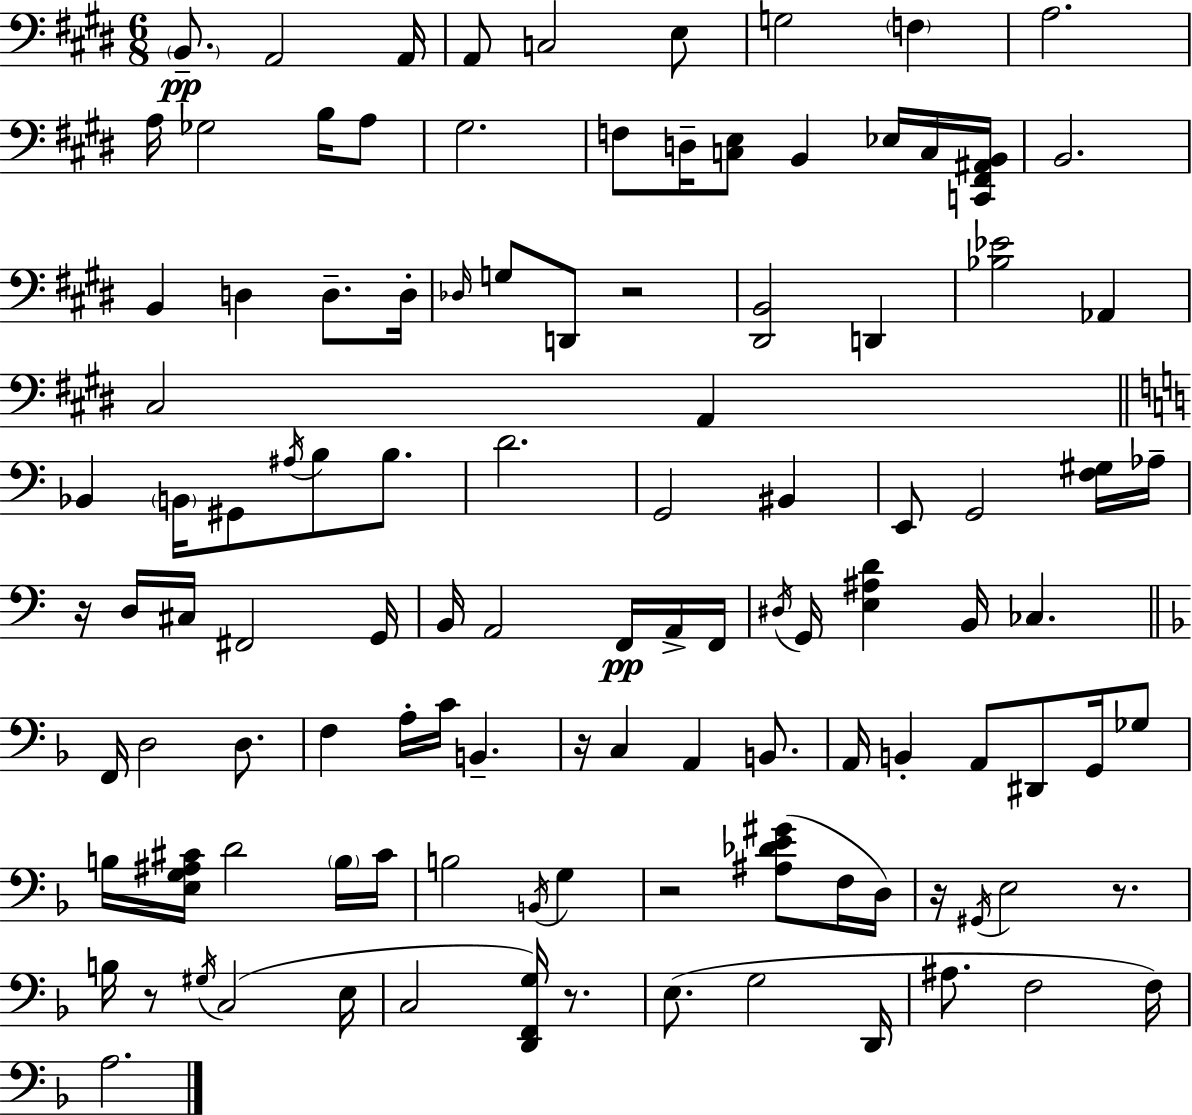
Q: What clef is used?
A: bass